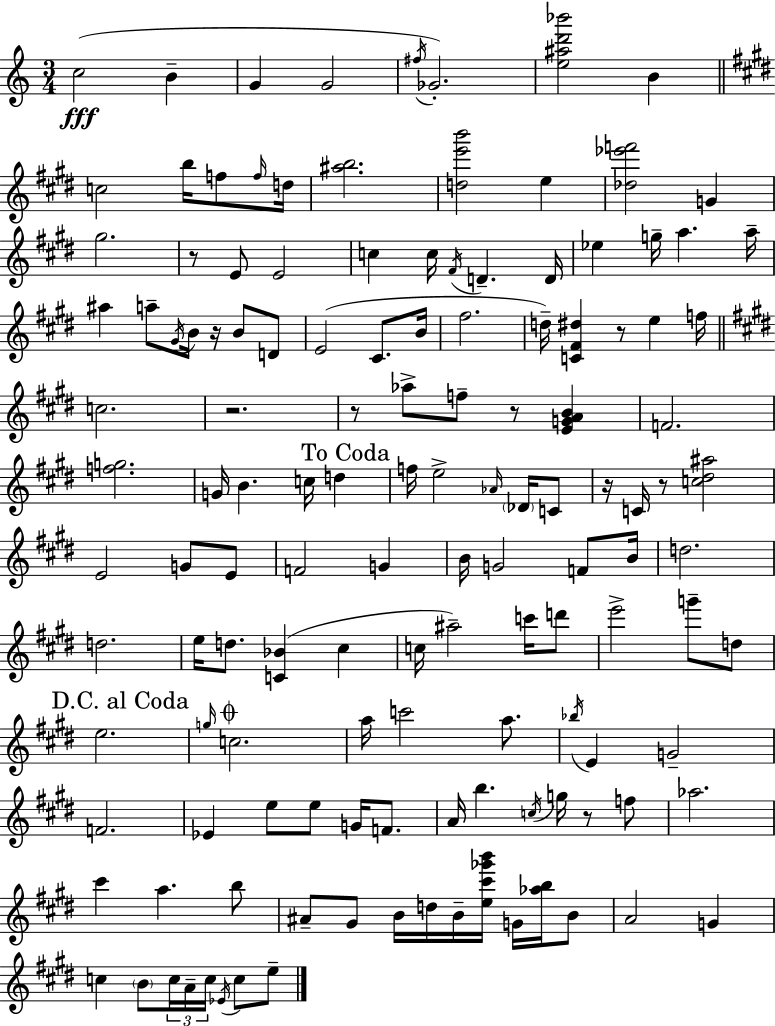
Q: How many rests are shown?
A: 9